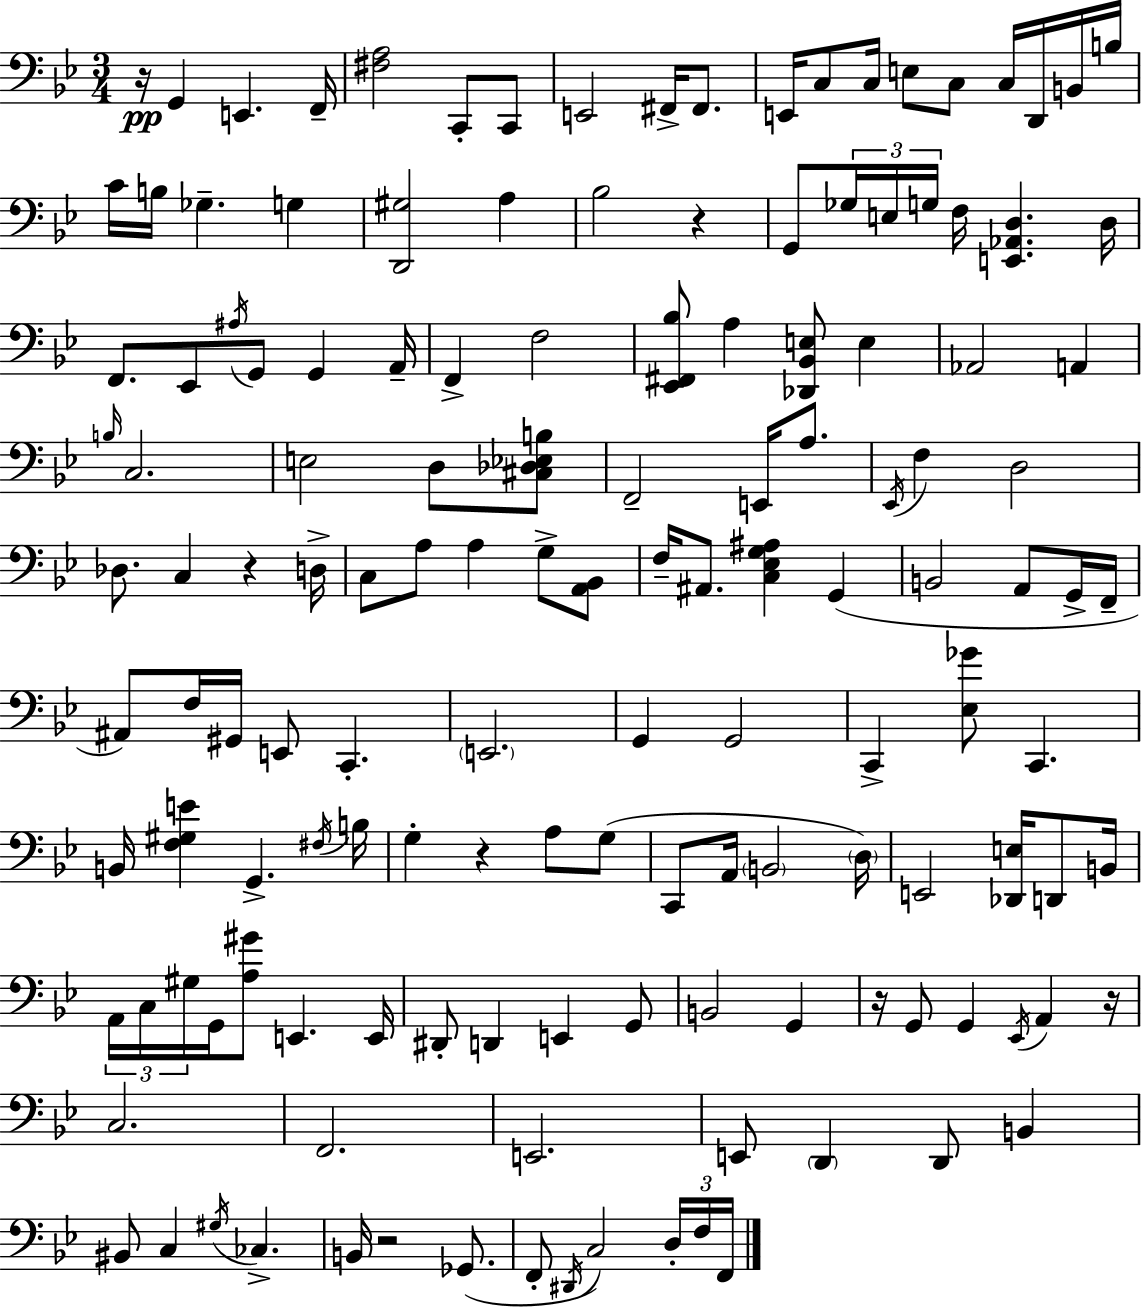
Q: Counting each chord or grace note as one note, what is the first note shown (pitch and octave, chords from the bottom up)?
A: G2